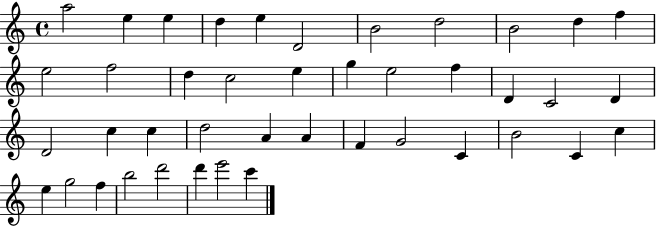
A5/h E5/q E5/q D5/q E5/q D4/h B4/h D5/h B4/h D5/q F5/q E5/h F5/h D5/q C5/h E5/q G5/q E5/h F5/q D4/q C4/h D4/q D4/h C5/q C5/q D5/h A4/q A4/q F4/q G4/h C4/q B4/h C4/q C5/q E5/q G5/h F5/q B5/h D6/h D6/q E6/h C6/q